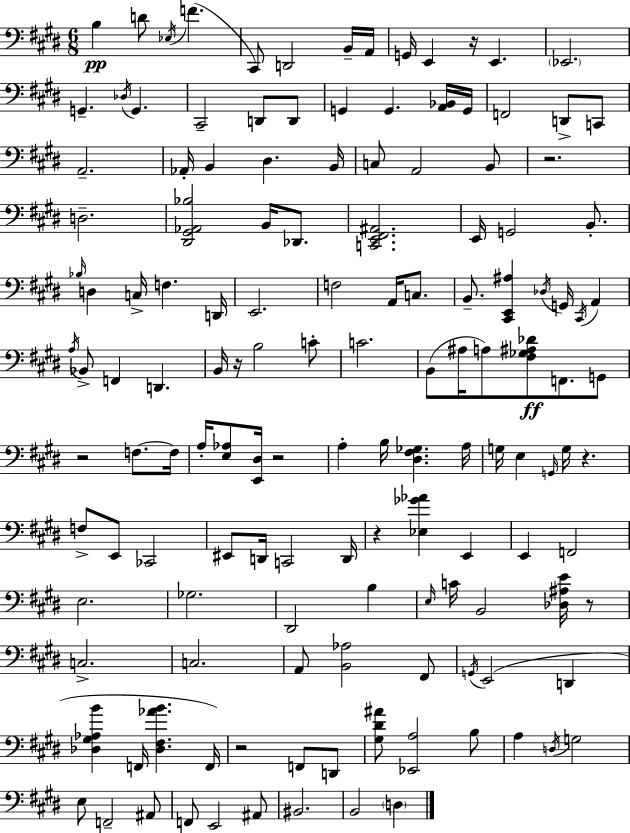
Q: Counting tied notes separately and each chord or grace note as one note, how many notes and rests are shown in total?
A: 140